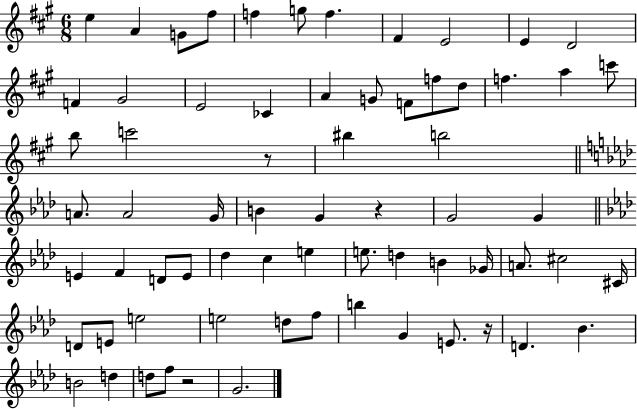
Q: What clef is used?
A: treble